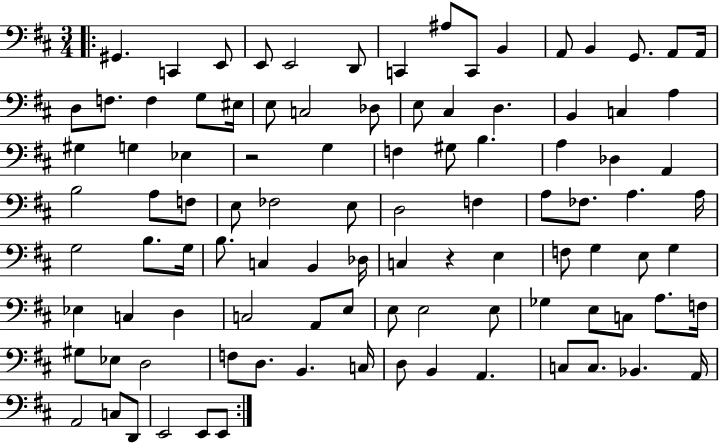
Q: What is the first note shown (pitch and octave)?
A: G#2